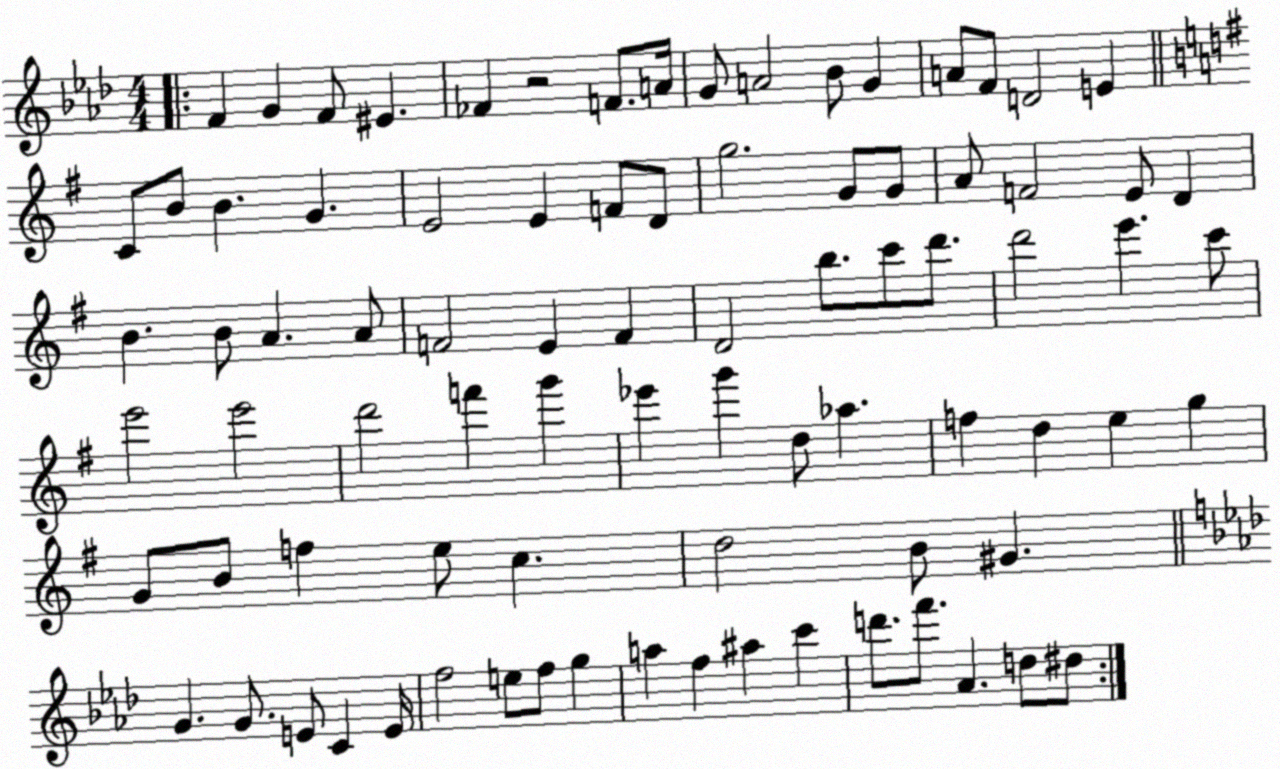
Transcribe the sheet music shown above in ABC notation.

X:1
T:
M:4/4
L:1/8
K:Ab
|: F2 G2 F ^E3 | _F2 z4 =F3/2 =A/2 | G =A4 B G2 | =A F =D4 =E2 ||
K:G
C B B3 G3 | E4 E2 =F D | g6 G G | A =F4 E D2 |
B3 B A3 A | =F4 E2 =F2 | D4 b3/2 c' d'3/2 | d'4 e'3 c' |
e'4 e'4 | d'4 =f'2 g'2 | _e'2 g'2 d _a3 | =f2 d2 e2 g2 |
G B =f2 e c3 | d4 B ^G3 ||
K:Fm
G3 G3/2 =E C2 =E/2 | f4 =e f g2 | =a2 f2 ^a2 c'2 | =d'3/2 f'3/2 A3 =d ^d :|